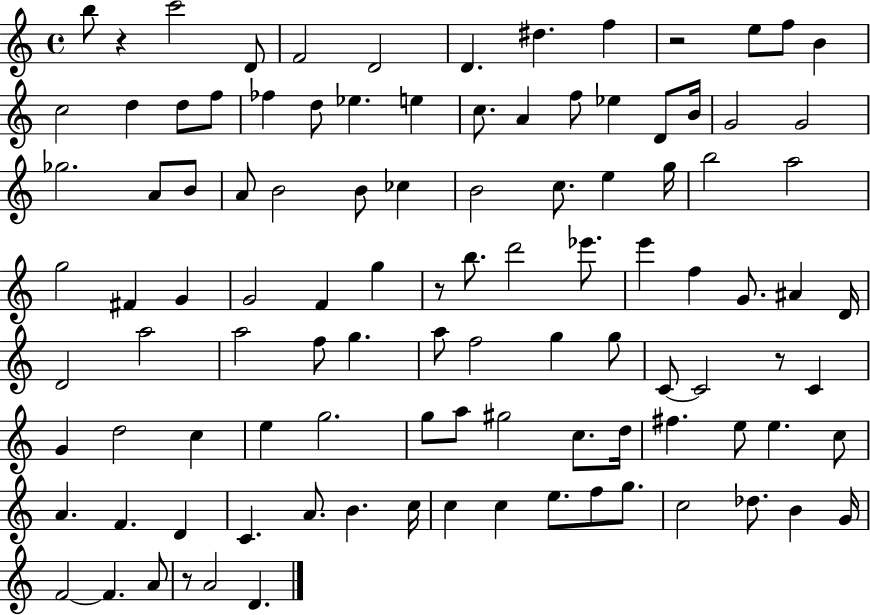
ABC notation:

X:1
T:
M:C
L:1/8
K:C
b z2 c'4 D | F4 D4 | D3 ^d3 f2 | z4 e f B2 |
c4 d2 d f | _f2 d _e3 =e2 | c3/2 A2 f _e2 D B/2 | G4 G4 |
_g6 A B | A B4 B _c2 | B4 c3/2 e2 g/2 | b4 a4 |
g4 ^F2 G2 | G4 F2 g2 | z b3/2 d'4 _e'3/2 | e'2 f2 G3/2 ^A2 D/2 |
D4 a4 | a4 f g3 | a f4 g2 g | C- C4 z C2 |
G2 d4 c2 | e2 g6 | g a ^g4 c3/2 d/2 | ^f3 e e3 c |
A3 F3 D2 | C3 A3/2 B3 c/2 | c2 c2 e3/2 f g3/2 | c4 _d3/2 B2 G/2 |
F4- F3 A | z A4 D3 |]